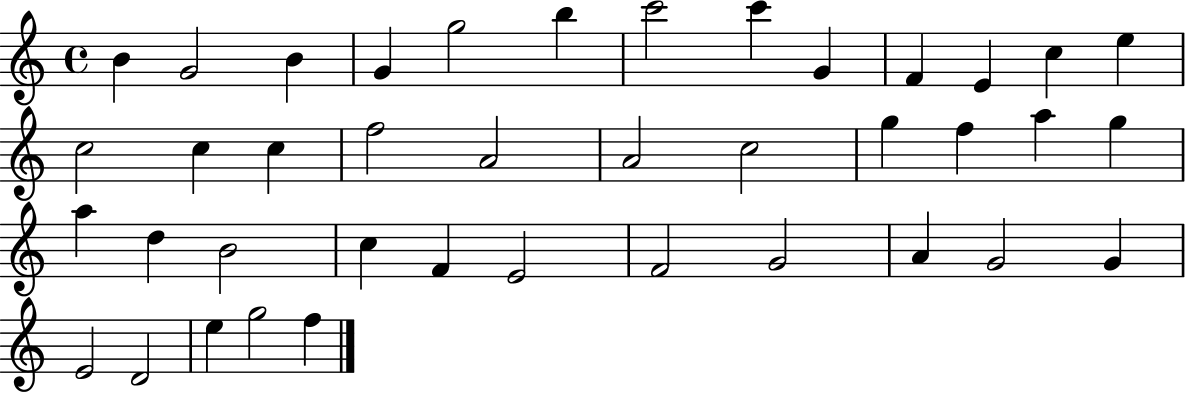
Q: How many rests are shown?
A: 0